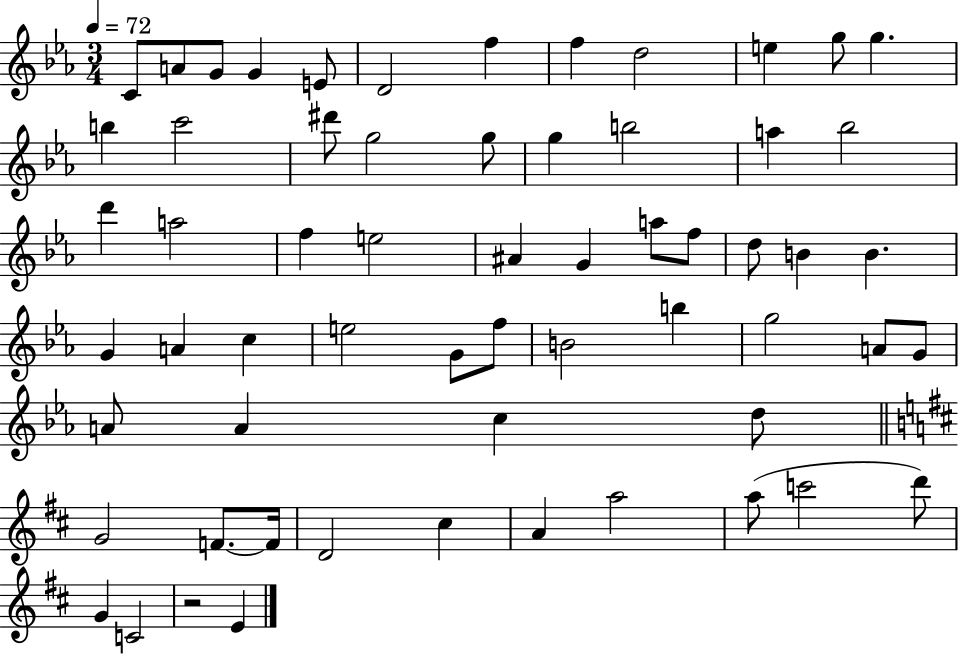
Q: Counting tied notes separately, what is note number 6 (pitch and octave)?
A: D4